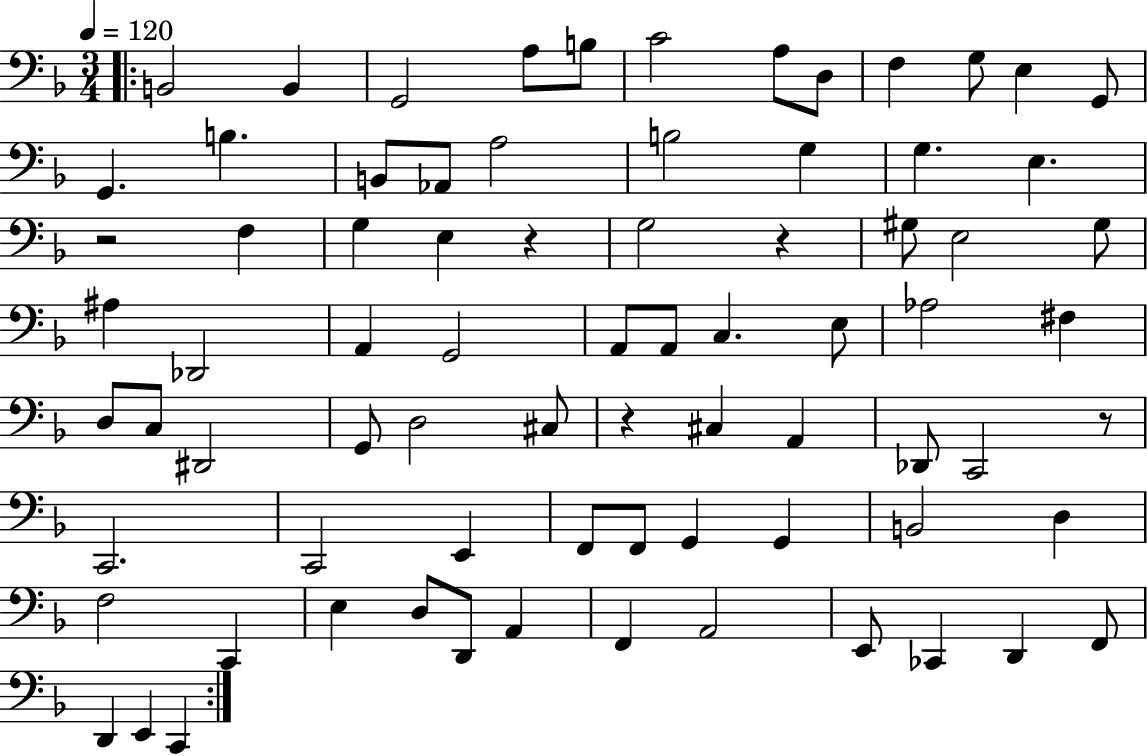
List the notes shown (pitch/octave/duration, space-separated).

B2/h B2/q G2/h A3/e B3/e C4/h A3/e D3/e F3/q G3/e E3/q G2/e G2/q. B3/q. B2/e Ab2/e A3/h B3/h G3/q G3/q. E3/q. R/h F3/q G3/q E3/q R/q G3/h R/q G#3/e E3/h G#3/e A#3/q Db2/h A2/q G2/h A2/e A2/e C3/q. E3/e Ab3/h F#3/q D3/e C3/e D#2/h G2/e D3/h C#3/e R/q C#3/q A2/q Db2/e C2/h R/e C2/h. C2/h E2/q F2/e F2/e G2/q G2/q B2/h D3/q F3/h C2/q E3/q D3/e D2/e A2/q F2/q A2/h E2/e Cb2/q D2/q F2/e D2/q E2/q C2/q